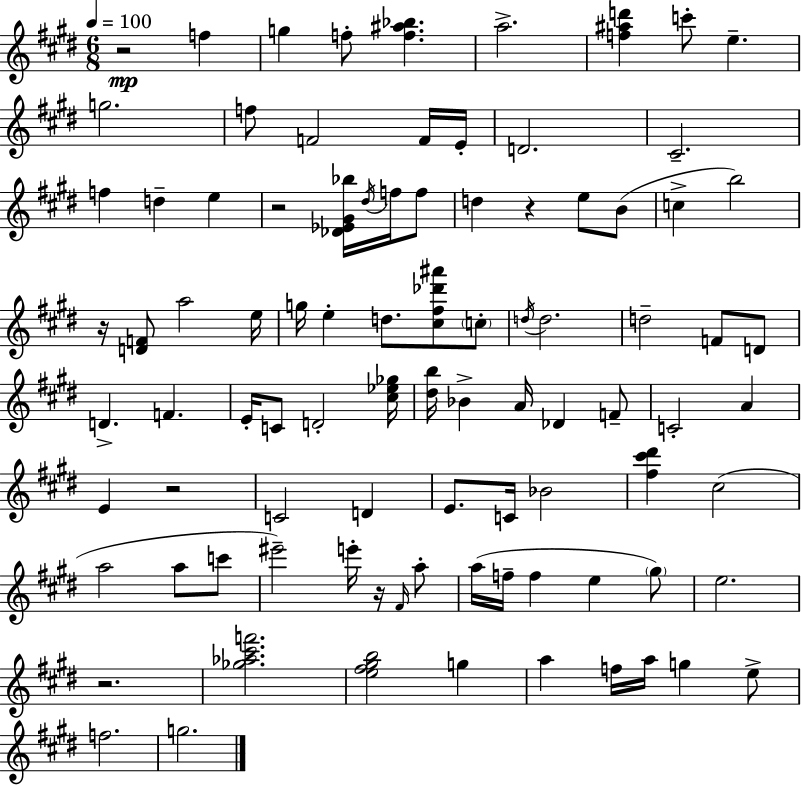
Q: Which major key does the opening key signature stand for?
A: E major